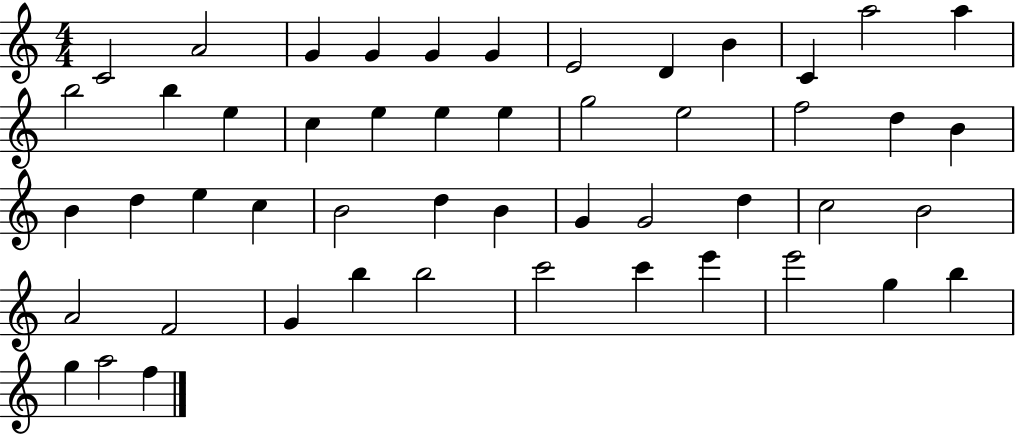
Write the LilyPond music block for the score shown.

{
  \clef treble
  \numericTimeSignature
  \time 4/4
  \key c \major
  c'2 a'2 | g'4 g'4 g'4 g'4 | e'2 d'4 b'4 | c'4 a''2 a''4 | \break b''2 b''4 e''4 | c''4 e''4 e''4 e''4 | g''2 e''2 | f''2 d''4 b'4 | \break b'4 d''4 e''4 c''4 | b'2 d''4 b'4 | g'4 g'2 d''4 | c''2 b'2 | \break a'2 f'2 | g'4 b''4 b''2 | c'''2 c'''4 e'''4 | e'''2 g''4 b''4 | \break g''4 a''2 f''4 | \bar "|."
}